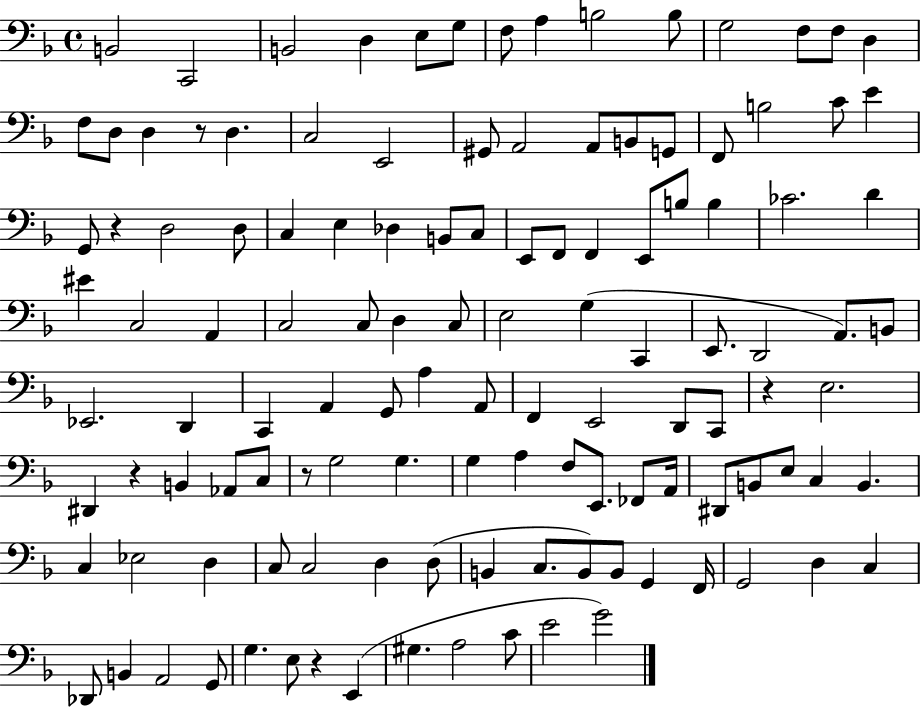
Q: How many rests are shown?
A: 6